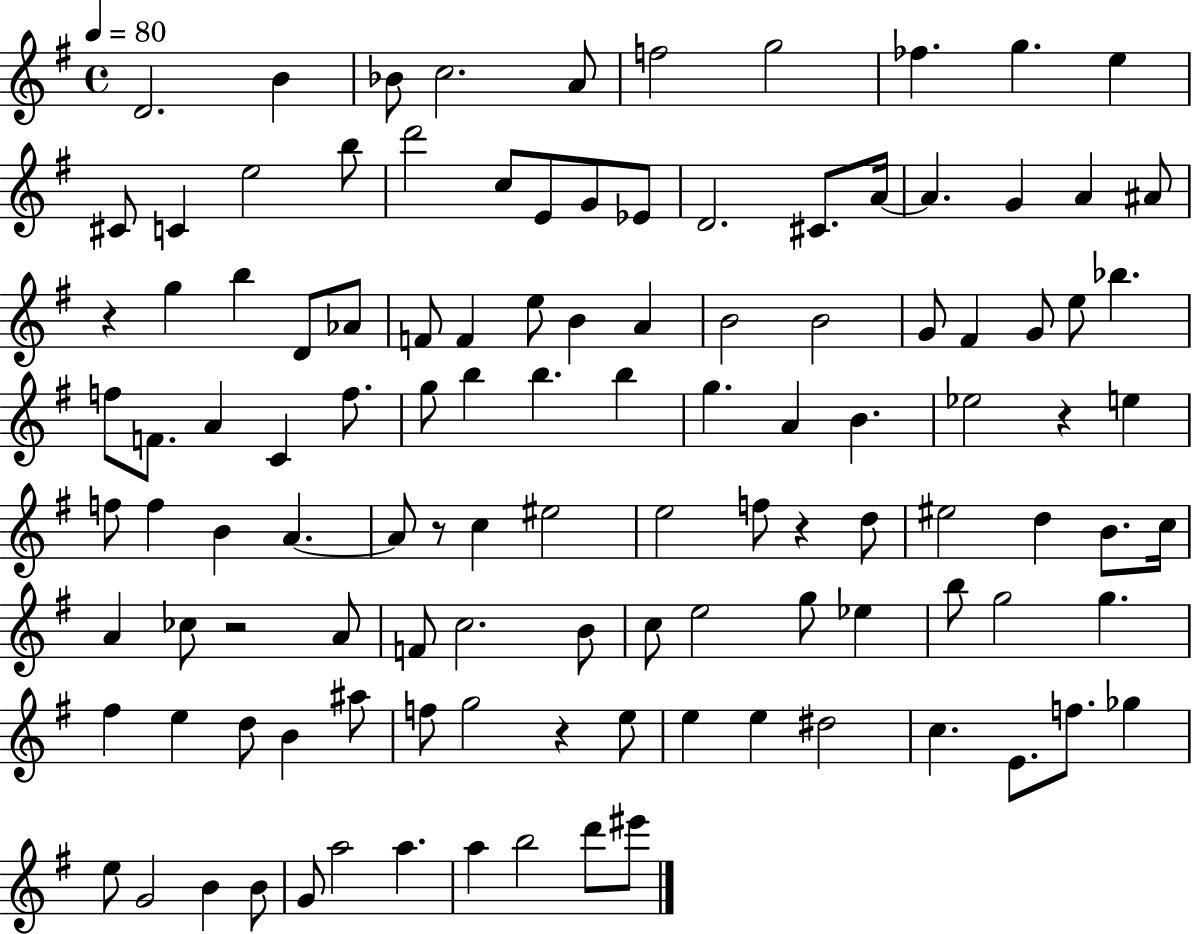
D4/h. B4/q Bb4/e C5/h. A4/e F5/h G5/h Fb5/q. G5/q. E5/q C#4/e C4/q E5/h B5/e D6/h C5/e E4/e G4/e Eb4/e D4/h. C#4/e. A4/s A4/q. G4/q A4/q A#4/e R/q G5/q B5/q D4/e Ab4/e F4/e F4/q E5/e B4/q A4/q B4/h B4/h G4/e F#4/q G4/e E5/e Bb5/q. F5/e F4/e. A4/q C4/q F5/e. G5/e B5/q B5/q. B5/q G5/q. A4/q B4/q. Eb5/h R/q E5/q F5/e F5/q B4/q A4/q. A4/e R/e C5/q E#5/h E5/h F5/e R/q D5/e E#5/h D5/q B4/e. C5/s A4/q Cb5/e R/h A4/e F4/e C5/h. B4/e C5/e E5/h G5/e Eb5/q B5/e G5/h G5/q. F#5/q E5/q D5/e B4/q A#5/e F5/e G5/h R/q E5/e E5/q E5/q D#5/h C5/q. E4/e. F5/e. Gb5/q E5/e G4/h B4/q B4/e G4/e A5/h A5/q. A5/q B5/h D6/e E#6/e